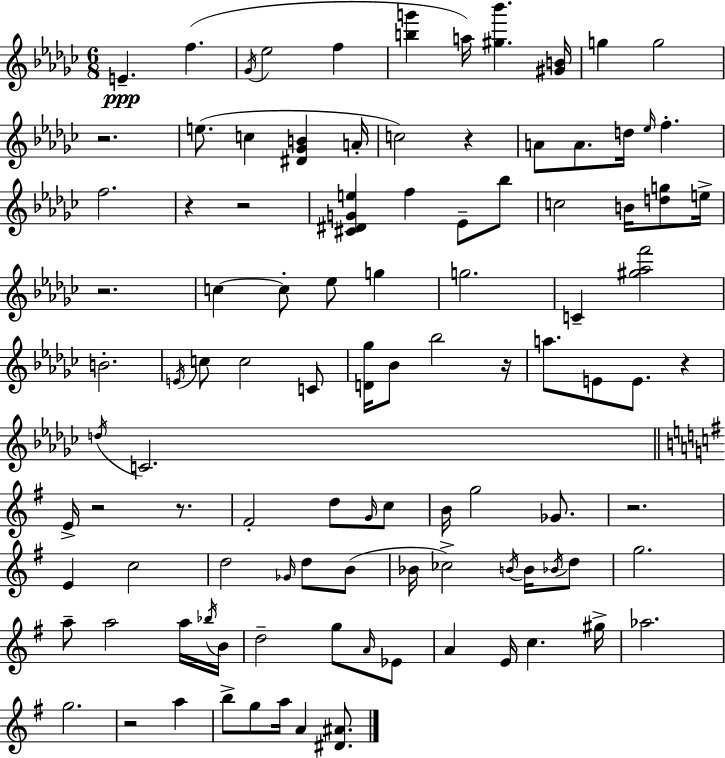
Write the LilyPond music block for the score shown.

{
  \clef treble
  \numericTimeSignature
  \time 6/8
  \key ees \minor
  e'4.--\ppp f''4.( | \acciaccatura { ges'16 } ees''2 f''4 | <b'' g'''>4 a''16) <gis'' bes'''>4. <gis' b'>16 | g''4 g''2 | \break r2. | e''8.( c''4 <dis' ges' b'>4 a'16-. | c''2) r4 | a'8 a'8. d''16 \grace { ees''16 } f''4.-. | \break f''2. | r4 r2 | <cis' dis' g' e''>4 f''4 ees'8-- bes''8 | c''2 b'16 <d'' g''>8 e''16-> | \break r2. | c''4~ c''8-. ees''8 g''4 | g''2. | c'4-- <gis'' aes'' f'''>2 | \break b'2.-. | \acciaccatura { e'16 } c''8 c''2 c'8 | <d' ges''>16 bes'8 bes''2 r16 | a''8. e'8 e'8. r4 | \break \acciaccatura { d''16 } c'2. | \bar "||" \break \key g \major e'16-> r2 r8. | fis'2-. d''8 \grace { g'16 } c''8 | b'16 g''2 ges'8. | r2. | \break e'4 c''2 | d''2 \grace { ges'16 } d''8 b'8( | bes'16 ces''2->) \acciaccatura { b'16 } b'16 \acciaccatura { bes'16 } d''8 | g''2. | \break a''8-- a''2 a''16 \acciaccatura { bes''16 } b'16 | d''2-- g''8 \grace { a'16 } ees'8 | a'4 e'16 c''4. gis''16-> | aes''2. | \break g''2. | r2 a''4 | b''8-> g''8 a''16 a'4 <dis' ais'>8. | \bar "|."
}